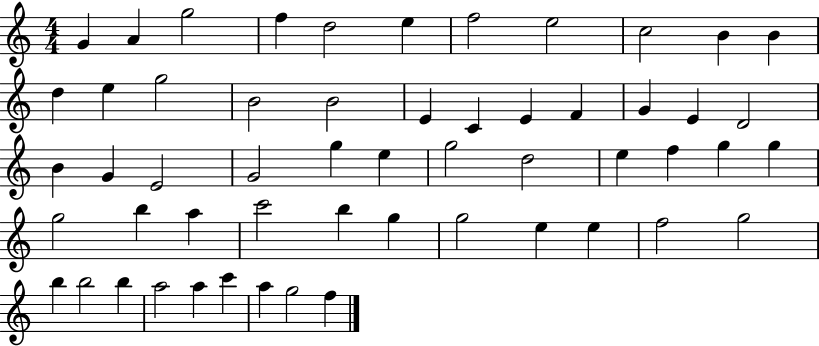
X:1
T:
M:4/4
L:1/8
K:C
G2 A2 g4 | f2 d4 e2 | f4 e4 | c4 B2 B2 |
d2 e2 g4 | B4 B4 | E2 C2 E2 F2 | G2 E2 D4 |
B2 G2 E4 | G4 g2 e2 | g4 d4 | e2 f2 g2 g2 |
g4 b2 a2 | c'4 b2 g2 | g4 e2 e2 | f4 g4 |
b2 b4 b2 | a4 a2 c'2 | a2 g4 f2 |]